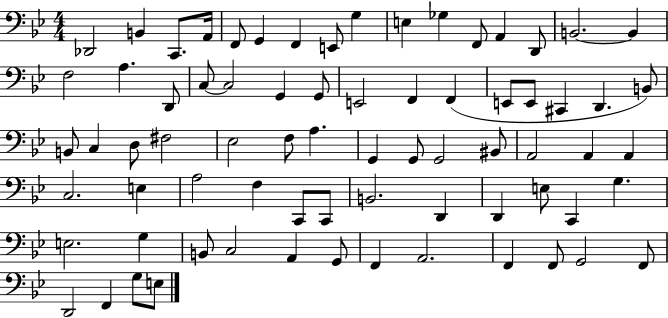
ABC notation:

X:1
T:
M:4/4
L:1/8
K:Bb clef=bass
_D,,4 =B,,2 C,,3/2 A,,/2 | F,, G,,2 F,,2 =E,, G,2 | =E,2 _G,2 F,, A,,2 D,, | =B,,6- =B,,2 |
F,4 A,3 D,, | C,- C,4 G,,2 G,, | =E,,4 F,,2 (F,,2 | =E,, =E,, ^C,,2 D,,3 =B,,) |
=B,, C,2 D, ^F,4 | E,4 F, A,3 | G,,2 G,, G,,4 ^B,, | A,,4 A,,2 A,,2 |
C,6 =E,2 | A,4 F,2 C,, C,, | =B,,6 D,,2 | D,,2 =E, C,,2 G,3 |
=E,6 G,2 | =B,, C,4 A,,2 G,, | F,,2 A,,6 | F,,2 F,, G,,4 F,, |
D,,4 F,,2 G, =E, |]